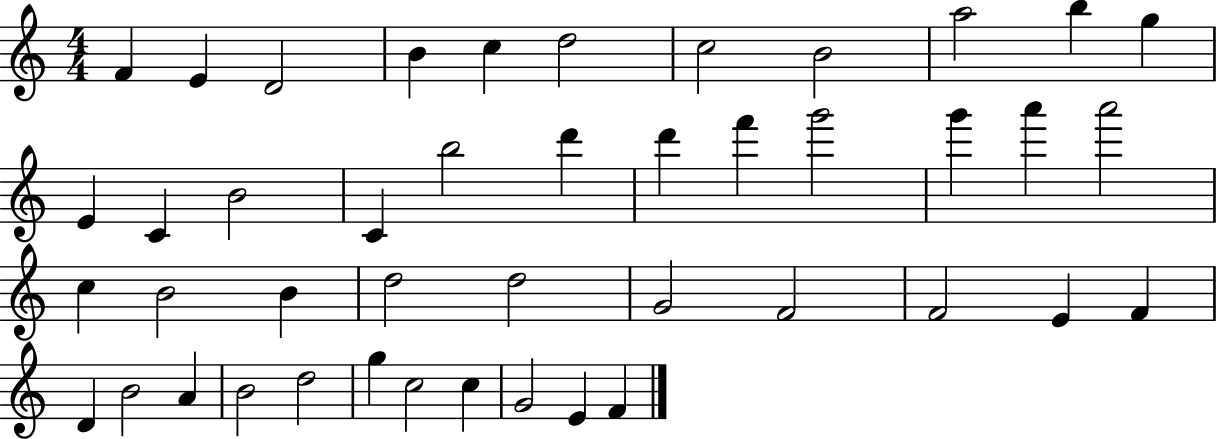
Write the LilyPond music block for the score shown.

{
  \clef treble
  \numericTimeSignature
  \time 4/4
  \key c \major
  f'4 e'4 d'2 | b'4 c''4 d''2 | c''2 b'2 | a''2 b''4 g''4 | \break e'4 c'4 b'2 | c'4 b''2 d'''4 | d'''4 f'''4 g'''2 | g'''4 a'''4 a'''2 | \break c''4 b'2 b'4 | d''2 d''2 | g'2 f'2 | f'2 e'4 f'4 | \break d'4 b'2 a'4 | b'2 d''2 | g''4 c''2 c''4 | g'2 e'4 f'4 | \break \bar "|."
}